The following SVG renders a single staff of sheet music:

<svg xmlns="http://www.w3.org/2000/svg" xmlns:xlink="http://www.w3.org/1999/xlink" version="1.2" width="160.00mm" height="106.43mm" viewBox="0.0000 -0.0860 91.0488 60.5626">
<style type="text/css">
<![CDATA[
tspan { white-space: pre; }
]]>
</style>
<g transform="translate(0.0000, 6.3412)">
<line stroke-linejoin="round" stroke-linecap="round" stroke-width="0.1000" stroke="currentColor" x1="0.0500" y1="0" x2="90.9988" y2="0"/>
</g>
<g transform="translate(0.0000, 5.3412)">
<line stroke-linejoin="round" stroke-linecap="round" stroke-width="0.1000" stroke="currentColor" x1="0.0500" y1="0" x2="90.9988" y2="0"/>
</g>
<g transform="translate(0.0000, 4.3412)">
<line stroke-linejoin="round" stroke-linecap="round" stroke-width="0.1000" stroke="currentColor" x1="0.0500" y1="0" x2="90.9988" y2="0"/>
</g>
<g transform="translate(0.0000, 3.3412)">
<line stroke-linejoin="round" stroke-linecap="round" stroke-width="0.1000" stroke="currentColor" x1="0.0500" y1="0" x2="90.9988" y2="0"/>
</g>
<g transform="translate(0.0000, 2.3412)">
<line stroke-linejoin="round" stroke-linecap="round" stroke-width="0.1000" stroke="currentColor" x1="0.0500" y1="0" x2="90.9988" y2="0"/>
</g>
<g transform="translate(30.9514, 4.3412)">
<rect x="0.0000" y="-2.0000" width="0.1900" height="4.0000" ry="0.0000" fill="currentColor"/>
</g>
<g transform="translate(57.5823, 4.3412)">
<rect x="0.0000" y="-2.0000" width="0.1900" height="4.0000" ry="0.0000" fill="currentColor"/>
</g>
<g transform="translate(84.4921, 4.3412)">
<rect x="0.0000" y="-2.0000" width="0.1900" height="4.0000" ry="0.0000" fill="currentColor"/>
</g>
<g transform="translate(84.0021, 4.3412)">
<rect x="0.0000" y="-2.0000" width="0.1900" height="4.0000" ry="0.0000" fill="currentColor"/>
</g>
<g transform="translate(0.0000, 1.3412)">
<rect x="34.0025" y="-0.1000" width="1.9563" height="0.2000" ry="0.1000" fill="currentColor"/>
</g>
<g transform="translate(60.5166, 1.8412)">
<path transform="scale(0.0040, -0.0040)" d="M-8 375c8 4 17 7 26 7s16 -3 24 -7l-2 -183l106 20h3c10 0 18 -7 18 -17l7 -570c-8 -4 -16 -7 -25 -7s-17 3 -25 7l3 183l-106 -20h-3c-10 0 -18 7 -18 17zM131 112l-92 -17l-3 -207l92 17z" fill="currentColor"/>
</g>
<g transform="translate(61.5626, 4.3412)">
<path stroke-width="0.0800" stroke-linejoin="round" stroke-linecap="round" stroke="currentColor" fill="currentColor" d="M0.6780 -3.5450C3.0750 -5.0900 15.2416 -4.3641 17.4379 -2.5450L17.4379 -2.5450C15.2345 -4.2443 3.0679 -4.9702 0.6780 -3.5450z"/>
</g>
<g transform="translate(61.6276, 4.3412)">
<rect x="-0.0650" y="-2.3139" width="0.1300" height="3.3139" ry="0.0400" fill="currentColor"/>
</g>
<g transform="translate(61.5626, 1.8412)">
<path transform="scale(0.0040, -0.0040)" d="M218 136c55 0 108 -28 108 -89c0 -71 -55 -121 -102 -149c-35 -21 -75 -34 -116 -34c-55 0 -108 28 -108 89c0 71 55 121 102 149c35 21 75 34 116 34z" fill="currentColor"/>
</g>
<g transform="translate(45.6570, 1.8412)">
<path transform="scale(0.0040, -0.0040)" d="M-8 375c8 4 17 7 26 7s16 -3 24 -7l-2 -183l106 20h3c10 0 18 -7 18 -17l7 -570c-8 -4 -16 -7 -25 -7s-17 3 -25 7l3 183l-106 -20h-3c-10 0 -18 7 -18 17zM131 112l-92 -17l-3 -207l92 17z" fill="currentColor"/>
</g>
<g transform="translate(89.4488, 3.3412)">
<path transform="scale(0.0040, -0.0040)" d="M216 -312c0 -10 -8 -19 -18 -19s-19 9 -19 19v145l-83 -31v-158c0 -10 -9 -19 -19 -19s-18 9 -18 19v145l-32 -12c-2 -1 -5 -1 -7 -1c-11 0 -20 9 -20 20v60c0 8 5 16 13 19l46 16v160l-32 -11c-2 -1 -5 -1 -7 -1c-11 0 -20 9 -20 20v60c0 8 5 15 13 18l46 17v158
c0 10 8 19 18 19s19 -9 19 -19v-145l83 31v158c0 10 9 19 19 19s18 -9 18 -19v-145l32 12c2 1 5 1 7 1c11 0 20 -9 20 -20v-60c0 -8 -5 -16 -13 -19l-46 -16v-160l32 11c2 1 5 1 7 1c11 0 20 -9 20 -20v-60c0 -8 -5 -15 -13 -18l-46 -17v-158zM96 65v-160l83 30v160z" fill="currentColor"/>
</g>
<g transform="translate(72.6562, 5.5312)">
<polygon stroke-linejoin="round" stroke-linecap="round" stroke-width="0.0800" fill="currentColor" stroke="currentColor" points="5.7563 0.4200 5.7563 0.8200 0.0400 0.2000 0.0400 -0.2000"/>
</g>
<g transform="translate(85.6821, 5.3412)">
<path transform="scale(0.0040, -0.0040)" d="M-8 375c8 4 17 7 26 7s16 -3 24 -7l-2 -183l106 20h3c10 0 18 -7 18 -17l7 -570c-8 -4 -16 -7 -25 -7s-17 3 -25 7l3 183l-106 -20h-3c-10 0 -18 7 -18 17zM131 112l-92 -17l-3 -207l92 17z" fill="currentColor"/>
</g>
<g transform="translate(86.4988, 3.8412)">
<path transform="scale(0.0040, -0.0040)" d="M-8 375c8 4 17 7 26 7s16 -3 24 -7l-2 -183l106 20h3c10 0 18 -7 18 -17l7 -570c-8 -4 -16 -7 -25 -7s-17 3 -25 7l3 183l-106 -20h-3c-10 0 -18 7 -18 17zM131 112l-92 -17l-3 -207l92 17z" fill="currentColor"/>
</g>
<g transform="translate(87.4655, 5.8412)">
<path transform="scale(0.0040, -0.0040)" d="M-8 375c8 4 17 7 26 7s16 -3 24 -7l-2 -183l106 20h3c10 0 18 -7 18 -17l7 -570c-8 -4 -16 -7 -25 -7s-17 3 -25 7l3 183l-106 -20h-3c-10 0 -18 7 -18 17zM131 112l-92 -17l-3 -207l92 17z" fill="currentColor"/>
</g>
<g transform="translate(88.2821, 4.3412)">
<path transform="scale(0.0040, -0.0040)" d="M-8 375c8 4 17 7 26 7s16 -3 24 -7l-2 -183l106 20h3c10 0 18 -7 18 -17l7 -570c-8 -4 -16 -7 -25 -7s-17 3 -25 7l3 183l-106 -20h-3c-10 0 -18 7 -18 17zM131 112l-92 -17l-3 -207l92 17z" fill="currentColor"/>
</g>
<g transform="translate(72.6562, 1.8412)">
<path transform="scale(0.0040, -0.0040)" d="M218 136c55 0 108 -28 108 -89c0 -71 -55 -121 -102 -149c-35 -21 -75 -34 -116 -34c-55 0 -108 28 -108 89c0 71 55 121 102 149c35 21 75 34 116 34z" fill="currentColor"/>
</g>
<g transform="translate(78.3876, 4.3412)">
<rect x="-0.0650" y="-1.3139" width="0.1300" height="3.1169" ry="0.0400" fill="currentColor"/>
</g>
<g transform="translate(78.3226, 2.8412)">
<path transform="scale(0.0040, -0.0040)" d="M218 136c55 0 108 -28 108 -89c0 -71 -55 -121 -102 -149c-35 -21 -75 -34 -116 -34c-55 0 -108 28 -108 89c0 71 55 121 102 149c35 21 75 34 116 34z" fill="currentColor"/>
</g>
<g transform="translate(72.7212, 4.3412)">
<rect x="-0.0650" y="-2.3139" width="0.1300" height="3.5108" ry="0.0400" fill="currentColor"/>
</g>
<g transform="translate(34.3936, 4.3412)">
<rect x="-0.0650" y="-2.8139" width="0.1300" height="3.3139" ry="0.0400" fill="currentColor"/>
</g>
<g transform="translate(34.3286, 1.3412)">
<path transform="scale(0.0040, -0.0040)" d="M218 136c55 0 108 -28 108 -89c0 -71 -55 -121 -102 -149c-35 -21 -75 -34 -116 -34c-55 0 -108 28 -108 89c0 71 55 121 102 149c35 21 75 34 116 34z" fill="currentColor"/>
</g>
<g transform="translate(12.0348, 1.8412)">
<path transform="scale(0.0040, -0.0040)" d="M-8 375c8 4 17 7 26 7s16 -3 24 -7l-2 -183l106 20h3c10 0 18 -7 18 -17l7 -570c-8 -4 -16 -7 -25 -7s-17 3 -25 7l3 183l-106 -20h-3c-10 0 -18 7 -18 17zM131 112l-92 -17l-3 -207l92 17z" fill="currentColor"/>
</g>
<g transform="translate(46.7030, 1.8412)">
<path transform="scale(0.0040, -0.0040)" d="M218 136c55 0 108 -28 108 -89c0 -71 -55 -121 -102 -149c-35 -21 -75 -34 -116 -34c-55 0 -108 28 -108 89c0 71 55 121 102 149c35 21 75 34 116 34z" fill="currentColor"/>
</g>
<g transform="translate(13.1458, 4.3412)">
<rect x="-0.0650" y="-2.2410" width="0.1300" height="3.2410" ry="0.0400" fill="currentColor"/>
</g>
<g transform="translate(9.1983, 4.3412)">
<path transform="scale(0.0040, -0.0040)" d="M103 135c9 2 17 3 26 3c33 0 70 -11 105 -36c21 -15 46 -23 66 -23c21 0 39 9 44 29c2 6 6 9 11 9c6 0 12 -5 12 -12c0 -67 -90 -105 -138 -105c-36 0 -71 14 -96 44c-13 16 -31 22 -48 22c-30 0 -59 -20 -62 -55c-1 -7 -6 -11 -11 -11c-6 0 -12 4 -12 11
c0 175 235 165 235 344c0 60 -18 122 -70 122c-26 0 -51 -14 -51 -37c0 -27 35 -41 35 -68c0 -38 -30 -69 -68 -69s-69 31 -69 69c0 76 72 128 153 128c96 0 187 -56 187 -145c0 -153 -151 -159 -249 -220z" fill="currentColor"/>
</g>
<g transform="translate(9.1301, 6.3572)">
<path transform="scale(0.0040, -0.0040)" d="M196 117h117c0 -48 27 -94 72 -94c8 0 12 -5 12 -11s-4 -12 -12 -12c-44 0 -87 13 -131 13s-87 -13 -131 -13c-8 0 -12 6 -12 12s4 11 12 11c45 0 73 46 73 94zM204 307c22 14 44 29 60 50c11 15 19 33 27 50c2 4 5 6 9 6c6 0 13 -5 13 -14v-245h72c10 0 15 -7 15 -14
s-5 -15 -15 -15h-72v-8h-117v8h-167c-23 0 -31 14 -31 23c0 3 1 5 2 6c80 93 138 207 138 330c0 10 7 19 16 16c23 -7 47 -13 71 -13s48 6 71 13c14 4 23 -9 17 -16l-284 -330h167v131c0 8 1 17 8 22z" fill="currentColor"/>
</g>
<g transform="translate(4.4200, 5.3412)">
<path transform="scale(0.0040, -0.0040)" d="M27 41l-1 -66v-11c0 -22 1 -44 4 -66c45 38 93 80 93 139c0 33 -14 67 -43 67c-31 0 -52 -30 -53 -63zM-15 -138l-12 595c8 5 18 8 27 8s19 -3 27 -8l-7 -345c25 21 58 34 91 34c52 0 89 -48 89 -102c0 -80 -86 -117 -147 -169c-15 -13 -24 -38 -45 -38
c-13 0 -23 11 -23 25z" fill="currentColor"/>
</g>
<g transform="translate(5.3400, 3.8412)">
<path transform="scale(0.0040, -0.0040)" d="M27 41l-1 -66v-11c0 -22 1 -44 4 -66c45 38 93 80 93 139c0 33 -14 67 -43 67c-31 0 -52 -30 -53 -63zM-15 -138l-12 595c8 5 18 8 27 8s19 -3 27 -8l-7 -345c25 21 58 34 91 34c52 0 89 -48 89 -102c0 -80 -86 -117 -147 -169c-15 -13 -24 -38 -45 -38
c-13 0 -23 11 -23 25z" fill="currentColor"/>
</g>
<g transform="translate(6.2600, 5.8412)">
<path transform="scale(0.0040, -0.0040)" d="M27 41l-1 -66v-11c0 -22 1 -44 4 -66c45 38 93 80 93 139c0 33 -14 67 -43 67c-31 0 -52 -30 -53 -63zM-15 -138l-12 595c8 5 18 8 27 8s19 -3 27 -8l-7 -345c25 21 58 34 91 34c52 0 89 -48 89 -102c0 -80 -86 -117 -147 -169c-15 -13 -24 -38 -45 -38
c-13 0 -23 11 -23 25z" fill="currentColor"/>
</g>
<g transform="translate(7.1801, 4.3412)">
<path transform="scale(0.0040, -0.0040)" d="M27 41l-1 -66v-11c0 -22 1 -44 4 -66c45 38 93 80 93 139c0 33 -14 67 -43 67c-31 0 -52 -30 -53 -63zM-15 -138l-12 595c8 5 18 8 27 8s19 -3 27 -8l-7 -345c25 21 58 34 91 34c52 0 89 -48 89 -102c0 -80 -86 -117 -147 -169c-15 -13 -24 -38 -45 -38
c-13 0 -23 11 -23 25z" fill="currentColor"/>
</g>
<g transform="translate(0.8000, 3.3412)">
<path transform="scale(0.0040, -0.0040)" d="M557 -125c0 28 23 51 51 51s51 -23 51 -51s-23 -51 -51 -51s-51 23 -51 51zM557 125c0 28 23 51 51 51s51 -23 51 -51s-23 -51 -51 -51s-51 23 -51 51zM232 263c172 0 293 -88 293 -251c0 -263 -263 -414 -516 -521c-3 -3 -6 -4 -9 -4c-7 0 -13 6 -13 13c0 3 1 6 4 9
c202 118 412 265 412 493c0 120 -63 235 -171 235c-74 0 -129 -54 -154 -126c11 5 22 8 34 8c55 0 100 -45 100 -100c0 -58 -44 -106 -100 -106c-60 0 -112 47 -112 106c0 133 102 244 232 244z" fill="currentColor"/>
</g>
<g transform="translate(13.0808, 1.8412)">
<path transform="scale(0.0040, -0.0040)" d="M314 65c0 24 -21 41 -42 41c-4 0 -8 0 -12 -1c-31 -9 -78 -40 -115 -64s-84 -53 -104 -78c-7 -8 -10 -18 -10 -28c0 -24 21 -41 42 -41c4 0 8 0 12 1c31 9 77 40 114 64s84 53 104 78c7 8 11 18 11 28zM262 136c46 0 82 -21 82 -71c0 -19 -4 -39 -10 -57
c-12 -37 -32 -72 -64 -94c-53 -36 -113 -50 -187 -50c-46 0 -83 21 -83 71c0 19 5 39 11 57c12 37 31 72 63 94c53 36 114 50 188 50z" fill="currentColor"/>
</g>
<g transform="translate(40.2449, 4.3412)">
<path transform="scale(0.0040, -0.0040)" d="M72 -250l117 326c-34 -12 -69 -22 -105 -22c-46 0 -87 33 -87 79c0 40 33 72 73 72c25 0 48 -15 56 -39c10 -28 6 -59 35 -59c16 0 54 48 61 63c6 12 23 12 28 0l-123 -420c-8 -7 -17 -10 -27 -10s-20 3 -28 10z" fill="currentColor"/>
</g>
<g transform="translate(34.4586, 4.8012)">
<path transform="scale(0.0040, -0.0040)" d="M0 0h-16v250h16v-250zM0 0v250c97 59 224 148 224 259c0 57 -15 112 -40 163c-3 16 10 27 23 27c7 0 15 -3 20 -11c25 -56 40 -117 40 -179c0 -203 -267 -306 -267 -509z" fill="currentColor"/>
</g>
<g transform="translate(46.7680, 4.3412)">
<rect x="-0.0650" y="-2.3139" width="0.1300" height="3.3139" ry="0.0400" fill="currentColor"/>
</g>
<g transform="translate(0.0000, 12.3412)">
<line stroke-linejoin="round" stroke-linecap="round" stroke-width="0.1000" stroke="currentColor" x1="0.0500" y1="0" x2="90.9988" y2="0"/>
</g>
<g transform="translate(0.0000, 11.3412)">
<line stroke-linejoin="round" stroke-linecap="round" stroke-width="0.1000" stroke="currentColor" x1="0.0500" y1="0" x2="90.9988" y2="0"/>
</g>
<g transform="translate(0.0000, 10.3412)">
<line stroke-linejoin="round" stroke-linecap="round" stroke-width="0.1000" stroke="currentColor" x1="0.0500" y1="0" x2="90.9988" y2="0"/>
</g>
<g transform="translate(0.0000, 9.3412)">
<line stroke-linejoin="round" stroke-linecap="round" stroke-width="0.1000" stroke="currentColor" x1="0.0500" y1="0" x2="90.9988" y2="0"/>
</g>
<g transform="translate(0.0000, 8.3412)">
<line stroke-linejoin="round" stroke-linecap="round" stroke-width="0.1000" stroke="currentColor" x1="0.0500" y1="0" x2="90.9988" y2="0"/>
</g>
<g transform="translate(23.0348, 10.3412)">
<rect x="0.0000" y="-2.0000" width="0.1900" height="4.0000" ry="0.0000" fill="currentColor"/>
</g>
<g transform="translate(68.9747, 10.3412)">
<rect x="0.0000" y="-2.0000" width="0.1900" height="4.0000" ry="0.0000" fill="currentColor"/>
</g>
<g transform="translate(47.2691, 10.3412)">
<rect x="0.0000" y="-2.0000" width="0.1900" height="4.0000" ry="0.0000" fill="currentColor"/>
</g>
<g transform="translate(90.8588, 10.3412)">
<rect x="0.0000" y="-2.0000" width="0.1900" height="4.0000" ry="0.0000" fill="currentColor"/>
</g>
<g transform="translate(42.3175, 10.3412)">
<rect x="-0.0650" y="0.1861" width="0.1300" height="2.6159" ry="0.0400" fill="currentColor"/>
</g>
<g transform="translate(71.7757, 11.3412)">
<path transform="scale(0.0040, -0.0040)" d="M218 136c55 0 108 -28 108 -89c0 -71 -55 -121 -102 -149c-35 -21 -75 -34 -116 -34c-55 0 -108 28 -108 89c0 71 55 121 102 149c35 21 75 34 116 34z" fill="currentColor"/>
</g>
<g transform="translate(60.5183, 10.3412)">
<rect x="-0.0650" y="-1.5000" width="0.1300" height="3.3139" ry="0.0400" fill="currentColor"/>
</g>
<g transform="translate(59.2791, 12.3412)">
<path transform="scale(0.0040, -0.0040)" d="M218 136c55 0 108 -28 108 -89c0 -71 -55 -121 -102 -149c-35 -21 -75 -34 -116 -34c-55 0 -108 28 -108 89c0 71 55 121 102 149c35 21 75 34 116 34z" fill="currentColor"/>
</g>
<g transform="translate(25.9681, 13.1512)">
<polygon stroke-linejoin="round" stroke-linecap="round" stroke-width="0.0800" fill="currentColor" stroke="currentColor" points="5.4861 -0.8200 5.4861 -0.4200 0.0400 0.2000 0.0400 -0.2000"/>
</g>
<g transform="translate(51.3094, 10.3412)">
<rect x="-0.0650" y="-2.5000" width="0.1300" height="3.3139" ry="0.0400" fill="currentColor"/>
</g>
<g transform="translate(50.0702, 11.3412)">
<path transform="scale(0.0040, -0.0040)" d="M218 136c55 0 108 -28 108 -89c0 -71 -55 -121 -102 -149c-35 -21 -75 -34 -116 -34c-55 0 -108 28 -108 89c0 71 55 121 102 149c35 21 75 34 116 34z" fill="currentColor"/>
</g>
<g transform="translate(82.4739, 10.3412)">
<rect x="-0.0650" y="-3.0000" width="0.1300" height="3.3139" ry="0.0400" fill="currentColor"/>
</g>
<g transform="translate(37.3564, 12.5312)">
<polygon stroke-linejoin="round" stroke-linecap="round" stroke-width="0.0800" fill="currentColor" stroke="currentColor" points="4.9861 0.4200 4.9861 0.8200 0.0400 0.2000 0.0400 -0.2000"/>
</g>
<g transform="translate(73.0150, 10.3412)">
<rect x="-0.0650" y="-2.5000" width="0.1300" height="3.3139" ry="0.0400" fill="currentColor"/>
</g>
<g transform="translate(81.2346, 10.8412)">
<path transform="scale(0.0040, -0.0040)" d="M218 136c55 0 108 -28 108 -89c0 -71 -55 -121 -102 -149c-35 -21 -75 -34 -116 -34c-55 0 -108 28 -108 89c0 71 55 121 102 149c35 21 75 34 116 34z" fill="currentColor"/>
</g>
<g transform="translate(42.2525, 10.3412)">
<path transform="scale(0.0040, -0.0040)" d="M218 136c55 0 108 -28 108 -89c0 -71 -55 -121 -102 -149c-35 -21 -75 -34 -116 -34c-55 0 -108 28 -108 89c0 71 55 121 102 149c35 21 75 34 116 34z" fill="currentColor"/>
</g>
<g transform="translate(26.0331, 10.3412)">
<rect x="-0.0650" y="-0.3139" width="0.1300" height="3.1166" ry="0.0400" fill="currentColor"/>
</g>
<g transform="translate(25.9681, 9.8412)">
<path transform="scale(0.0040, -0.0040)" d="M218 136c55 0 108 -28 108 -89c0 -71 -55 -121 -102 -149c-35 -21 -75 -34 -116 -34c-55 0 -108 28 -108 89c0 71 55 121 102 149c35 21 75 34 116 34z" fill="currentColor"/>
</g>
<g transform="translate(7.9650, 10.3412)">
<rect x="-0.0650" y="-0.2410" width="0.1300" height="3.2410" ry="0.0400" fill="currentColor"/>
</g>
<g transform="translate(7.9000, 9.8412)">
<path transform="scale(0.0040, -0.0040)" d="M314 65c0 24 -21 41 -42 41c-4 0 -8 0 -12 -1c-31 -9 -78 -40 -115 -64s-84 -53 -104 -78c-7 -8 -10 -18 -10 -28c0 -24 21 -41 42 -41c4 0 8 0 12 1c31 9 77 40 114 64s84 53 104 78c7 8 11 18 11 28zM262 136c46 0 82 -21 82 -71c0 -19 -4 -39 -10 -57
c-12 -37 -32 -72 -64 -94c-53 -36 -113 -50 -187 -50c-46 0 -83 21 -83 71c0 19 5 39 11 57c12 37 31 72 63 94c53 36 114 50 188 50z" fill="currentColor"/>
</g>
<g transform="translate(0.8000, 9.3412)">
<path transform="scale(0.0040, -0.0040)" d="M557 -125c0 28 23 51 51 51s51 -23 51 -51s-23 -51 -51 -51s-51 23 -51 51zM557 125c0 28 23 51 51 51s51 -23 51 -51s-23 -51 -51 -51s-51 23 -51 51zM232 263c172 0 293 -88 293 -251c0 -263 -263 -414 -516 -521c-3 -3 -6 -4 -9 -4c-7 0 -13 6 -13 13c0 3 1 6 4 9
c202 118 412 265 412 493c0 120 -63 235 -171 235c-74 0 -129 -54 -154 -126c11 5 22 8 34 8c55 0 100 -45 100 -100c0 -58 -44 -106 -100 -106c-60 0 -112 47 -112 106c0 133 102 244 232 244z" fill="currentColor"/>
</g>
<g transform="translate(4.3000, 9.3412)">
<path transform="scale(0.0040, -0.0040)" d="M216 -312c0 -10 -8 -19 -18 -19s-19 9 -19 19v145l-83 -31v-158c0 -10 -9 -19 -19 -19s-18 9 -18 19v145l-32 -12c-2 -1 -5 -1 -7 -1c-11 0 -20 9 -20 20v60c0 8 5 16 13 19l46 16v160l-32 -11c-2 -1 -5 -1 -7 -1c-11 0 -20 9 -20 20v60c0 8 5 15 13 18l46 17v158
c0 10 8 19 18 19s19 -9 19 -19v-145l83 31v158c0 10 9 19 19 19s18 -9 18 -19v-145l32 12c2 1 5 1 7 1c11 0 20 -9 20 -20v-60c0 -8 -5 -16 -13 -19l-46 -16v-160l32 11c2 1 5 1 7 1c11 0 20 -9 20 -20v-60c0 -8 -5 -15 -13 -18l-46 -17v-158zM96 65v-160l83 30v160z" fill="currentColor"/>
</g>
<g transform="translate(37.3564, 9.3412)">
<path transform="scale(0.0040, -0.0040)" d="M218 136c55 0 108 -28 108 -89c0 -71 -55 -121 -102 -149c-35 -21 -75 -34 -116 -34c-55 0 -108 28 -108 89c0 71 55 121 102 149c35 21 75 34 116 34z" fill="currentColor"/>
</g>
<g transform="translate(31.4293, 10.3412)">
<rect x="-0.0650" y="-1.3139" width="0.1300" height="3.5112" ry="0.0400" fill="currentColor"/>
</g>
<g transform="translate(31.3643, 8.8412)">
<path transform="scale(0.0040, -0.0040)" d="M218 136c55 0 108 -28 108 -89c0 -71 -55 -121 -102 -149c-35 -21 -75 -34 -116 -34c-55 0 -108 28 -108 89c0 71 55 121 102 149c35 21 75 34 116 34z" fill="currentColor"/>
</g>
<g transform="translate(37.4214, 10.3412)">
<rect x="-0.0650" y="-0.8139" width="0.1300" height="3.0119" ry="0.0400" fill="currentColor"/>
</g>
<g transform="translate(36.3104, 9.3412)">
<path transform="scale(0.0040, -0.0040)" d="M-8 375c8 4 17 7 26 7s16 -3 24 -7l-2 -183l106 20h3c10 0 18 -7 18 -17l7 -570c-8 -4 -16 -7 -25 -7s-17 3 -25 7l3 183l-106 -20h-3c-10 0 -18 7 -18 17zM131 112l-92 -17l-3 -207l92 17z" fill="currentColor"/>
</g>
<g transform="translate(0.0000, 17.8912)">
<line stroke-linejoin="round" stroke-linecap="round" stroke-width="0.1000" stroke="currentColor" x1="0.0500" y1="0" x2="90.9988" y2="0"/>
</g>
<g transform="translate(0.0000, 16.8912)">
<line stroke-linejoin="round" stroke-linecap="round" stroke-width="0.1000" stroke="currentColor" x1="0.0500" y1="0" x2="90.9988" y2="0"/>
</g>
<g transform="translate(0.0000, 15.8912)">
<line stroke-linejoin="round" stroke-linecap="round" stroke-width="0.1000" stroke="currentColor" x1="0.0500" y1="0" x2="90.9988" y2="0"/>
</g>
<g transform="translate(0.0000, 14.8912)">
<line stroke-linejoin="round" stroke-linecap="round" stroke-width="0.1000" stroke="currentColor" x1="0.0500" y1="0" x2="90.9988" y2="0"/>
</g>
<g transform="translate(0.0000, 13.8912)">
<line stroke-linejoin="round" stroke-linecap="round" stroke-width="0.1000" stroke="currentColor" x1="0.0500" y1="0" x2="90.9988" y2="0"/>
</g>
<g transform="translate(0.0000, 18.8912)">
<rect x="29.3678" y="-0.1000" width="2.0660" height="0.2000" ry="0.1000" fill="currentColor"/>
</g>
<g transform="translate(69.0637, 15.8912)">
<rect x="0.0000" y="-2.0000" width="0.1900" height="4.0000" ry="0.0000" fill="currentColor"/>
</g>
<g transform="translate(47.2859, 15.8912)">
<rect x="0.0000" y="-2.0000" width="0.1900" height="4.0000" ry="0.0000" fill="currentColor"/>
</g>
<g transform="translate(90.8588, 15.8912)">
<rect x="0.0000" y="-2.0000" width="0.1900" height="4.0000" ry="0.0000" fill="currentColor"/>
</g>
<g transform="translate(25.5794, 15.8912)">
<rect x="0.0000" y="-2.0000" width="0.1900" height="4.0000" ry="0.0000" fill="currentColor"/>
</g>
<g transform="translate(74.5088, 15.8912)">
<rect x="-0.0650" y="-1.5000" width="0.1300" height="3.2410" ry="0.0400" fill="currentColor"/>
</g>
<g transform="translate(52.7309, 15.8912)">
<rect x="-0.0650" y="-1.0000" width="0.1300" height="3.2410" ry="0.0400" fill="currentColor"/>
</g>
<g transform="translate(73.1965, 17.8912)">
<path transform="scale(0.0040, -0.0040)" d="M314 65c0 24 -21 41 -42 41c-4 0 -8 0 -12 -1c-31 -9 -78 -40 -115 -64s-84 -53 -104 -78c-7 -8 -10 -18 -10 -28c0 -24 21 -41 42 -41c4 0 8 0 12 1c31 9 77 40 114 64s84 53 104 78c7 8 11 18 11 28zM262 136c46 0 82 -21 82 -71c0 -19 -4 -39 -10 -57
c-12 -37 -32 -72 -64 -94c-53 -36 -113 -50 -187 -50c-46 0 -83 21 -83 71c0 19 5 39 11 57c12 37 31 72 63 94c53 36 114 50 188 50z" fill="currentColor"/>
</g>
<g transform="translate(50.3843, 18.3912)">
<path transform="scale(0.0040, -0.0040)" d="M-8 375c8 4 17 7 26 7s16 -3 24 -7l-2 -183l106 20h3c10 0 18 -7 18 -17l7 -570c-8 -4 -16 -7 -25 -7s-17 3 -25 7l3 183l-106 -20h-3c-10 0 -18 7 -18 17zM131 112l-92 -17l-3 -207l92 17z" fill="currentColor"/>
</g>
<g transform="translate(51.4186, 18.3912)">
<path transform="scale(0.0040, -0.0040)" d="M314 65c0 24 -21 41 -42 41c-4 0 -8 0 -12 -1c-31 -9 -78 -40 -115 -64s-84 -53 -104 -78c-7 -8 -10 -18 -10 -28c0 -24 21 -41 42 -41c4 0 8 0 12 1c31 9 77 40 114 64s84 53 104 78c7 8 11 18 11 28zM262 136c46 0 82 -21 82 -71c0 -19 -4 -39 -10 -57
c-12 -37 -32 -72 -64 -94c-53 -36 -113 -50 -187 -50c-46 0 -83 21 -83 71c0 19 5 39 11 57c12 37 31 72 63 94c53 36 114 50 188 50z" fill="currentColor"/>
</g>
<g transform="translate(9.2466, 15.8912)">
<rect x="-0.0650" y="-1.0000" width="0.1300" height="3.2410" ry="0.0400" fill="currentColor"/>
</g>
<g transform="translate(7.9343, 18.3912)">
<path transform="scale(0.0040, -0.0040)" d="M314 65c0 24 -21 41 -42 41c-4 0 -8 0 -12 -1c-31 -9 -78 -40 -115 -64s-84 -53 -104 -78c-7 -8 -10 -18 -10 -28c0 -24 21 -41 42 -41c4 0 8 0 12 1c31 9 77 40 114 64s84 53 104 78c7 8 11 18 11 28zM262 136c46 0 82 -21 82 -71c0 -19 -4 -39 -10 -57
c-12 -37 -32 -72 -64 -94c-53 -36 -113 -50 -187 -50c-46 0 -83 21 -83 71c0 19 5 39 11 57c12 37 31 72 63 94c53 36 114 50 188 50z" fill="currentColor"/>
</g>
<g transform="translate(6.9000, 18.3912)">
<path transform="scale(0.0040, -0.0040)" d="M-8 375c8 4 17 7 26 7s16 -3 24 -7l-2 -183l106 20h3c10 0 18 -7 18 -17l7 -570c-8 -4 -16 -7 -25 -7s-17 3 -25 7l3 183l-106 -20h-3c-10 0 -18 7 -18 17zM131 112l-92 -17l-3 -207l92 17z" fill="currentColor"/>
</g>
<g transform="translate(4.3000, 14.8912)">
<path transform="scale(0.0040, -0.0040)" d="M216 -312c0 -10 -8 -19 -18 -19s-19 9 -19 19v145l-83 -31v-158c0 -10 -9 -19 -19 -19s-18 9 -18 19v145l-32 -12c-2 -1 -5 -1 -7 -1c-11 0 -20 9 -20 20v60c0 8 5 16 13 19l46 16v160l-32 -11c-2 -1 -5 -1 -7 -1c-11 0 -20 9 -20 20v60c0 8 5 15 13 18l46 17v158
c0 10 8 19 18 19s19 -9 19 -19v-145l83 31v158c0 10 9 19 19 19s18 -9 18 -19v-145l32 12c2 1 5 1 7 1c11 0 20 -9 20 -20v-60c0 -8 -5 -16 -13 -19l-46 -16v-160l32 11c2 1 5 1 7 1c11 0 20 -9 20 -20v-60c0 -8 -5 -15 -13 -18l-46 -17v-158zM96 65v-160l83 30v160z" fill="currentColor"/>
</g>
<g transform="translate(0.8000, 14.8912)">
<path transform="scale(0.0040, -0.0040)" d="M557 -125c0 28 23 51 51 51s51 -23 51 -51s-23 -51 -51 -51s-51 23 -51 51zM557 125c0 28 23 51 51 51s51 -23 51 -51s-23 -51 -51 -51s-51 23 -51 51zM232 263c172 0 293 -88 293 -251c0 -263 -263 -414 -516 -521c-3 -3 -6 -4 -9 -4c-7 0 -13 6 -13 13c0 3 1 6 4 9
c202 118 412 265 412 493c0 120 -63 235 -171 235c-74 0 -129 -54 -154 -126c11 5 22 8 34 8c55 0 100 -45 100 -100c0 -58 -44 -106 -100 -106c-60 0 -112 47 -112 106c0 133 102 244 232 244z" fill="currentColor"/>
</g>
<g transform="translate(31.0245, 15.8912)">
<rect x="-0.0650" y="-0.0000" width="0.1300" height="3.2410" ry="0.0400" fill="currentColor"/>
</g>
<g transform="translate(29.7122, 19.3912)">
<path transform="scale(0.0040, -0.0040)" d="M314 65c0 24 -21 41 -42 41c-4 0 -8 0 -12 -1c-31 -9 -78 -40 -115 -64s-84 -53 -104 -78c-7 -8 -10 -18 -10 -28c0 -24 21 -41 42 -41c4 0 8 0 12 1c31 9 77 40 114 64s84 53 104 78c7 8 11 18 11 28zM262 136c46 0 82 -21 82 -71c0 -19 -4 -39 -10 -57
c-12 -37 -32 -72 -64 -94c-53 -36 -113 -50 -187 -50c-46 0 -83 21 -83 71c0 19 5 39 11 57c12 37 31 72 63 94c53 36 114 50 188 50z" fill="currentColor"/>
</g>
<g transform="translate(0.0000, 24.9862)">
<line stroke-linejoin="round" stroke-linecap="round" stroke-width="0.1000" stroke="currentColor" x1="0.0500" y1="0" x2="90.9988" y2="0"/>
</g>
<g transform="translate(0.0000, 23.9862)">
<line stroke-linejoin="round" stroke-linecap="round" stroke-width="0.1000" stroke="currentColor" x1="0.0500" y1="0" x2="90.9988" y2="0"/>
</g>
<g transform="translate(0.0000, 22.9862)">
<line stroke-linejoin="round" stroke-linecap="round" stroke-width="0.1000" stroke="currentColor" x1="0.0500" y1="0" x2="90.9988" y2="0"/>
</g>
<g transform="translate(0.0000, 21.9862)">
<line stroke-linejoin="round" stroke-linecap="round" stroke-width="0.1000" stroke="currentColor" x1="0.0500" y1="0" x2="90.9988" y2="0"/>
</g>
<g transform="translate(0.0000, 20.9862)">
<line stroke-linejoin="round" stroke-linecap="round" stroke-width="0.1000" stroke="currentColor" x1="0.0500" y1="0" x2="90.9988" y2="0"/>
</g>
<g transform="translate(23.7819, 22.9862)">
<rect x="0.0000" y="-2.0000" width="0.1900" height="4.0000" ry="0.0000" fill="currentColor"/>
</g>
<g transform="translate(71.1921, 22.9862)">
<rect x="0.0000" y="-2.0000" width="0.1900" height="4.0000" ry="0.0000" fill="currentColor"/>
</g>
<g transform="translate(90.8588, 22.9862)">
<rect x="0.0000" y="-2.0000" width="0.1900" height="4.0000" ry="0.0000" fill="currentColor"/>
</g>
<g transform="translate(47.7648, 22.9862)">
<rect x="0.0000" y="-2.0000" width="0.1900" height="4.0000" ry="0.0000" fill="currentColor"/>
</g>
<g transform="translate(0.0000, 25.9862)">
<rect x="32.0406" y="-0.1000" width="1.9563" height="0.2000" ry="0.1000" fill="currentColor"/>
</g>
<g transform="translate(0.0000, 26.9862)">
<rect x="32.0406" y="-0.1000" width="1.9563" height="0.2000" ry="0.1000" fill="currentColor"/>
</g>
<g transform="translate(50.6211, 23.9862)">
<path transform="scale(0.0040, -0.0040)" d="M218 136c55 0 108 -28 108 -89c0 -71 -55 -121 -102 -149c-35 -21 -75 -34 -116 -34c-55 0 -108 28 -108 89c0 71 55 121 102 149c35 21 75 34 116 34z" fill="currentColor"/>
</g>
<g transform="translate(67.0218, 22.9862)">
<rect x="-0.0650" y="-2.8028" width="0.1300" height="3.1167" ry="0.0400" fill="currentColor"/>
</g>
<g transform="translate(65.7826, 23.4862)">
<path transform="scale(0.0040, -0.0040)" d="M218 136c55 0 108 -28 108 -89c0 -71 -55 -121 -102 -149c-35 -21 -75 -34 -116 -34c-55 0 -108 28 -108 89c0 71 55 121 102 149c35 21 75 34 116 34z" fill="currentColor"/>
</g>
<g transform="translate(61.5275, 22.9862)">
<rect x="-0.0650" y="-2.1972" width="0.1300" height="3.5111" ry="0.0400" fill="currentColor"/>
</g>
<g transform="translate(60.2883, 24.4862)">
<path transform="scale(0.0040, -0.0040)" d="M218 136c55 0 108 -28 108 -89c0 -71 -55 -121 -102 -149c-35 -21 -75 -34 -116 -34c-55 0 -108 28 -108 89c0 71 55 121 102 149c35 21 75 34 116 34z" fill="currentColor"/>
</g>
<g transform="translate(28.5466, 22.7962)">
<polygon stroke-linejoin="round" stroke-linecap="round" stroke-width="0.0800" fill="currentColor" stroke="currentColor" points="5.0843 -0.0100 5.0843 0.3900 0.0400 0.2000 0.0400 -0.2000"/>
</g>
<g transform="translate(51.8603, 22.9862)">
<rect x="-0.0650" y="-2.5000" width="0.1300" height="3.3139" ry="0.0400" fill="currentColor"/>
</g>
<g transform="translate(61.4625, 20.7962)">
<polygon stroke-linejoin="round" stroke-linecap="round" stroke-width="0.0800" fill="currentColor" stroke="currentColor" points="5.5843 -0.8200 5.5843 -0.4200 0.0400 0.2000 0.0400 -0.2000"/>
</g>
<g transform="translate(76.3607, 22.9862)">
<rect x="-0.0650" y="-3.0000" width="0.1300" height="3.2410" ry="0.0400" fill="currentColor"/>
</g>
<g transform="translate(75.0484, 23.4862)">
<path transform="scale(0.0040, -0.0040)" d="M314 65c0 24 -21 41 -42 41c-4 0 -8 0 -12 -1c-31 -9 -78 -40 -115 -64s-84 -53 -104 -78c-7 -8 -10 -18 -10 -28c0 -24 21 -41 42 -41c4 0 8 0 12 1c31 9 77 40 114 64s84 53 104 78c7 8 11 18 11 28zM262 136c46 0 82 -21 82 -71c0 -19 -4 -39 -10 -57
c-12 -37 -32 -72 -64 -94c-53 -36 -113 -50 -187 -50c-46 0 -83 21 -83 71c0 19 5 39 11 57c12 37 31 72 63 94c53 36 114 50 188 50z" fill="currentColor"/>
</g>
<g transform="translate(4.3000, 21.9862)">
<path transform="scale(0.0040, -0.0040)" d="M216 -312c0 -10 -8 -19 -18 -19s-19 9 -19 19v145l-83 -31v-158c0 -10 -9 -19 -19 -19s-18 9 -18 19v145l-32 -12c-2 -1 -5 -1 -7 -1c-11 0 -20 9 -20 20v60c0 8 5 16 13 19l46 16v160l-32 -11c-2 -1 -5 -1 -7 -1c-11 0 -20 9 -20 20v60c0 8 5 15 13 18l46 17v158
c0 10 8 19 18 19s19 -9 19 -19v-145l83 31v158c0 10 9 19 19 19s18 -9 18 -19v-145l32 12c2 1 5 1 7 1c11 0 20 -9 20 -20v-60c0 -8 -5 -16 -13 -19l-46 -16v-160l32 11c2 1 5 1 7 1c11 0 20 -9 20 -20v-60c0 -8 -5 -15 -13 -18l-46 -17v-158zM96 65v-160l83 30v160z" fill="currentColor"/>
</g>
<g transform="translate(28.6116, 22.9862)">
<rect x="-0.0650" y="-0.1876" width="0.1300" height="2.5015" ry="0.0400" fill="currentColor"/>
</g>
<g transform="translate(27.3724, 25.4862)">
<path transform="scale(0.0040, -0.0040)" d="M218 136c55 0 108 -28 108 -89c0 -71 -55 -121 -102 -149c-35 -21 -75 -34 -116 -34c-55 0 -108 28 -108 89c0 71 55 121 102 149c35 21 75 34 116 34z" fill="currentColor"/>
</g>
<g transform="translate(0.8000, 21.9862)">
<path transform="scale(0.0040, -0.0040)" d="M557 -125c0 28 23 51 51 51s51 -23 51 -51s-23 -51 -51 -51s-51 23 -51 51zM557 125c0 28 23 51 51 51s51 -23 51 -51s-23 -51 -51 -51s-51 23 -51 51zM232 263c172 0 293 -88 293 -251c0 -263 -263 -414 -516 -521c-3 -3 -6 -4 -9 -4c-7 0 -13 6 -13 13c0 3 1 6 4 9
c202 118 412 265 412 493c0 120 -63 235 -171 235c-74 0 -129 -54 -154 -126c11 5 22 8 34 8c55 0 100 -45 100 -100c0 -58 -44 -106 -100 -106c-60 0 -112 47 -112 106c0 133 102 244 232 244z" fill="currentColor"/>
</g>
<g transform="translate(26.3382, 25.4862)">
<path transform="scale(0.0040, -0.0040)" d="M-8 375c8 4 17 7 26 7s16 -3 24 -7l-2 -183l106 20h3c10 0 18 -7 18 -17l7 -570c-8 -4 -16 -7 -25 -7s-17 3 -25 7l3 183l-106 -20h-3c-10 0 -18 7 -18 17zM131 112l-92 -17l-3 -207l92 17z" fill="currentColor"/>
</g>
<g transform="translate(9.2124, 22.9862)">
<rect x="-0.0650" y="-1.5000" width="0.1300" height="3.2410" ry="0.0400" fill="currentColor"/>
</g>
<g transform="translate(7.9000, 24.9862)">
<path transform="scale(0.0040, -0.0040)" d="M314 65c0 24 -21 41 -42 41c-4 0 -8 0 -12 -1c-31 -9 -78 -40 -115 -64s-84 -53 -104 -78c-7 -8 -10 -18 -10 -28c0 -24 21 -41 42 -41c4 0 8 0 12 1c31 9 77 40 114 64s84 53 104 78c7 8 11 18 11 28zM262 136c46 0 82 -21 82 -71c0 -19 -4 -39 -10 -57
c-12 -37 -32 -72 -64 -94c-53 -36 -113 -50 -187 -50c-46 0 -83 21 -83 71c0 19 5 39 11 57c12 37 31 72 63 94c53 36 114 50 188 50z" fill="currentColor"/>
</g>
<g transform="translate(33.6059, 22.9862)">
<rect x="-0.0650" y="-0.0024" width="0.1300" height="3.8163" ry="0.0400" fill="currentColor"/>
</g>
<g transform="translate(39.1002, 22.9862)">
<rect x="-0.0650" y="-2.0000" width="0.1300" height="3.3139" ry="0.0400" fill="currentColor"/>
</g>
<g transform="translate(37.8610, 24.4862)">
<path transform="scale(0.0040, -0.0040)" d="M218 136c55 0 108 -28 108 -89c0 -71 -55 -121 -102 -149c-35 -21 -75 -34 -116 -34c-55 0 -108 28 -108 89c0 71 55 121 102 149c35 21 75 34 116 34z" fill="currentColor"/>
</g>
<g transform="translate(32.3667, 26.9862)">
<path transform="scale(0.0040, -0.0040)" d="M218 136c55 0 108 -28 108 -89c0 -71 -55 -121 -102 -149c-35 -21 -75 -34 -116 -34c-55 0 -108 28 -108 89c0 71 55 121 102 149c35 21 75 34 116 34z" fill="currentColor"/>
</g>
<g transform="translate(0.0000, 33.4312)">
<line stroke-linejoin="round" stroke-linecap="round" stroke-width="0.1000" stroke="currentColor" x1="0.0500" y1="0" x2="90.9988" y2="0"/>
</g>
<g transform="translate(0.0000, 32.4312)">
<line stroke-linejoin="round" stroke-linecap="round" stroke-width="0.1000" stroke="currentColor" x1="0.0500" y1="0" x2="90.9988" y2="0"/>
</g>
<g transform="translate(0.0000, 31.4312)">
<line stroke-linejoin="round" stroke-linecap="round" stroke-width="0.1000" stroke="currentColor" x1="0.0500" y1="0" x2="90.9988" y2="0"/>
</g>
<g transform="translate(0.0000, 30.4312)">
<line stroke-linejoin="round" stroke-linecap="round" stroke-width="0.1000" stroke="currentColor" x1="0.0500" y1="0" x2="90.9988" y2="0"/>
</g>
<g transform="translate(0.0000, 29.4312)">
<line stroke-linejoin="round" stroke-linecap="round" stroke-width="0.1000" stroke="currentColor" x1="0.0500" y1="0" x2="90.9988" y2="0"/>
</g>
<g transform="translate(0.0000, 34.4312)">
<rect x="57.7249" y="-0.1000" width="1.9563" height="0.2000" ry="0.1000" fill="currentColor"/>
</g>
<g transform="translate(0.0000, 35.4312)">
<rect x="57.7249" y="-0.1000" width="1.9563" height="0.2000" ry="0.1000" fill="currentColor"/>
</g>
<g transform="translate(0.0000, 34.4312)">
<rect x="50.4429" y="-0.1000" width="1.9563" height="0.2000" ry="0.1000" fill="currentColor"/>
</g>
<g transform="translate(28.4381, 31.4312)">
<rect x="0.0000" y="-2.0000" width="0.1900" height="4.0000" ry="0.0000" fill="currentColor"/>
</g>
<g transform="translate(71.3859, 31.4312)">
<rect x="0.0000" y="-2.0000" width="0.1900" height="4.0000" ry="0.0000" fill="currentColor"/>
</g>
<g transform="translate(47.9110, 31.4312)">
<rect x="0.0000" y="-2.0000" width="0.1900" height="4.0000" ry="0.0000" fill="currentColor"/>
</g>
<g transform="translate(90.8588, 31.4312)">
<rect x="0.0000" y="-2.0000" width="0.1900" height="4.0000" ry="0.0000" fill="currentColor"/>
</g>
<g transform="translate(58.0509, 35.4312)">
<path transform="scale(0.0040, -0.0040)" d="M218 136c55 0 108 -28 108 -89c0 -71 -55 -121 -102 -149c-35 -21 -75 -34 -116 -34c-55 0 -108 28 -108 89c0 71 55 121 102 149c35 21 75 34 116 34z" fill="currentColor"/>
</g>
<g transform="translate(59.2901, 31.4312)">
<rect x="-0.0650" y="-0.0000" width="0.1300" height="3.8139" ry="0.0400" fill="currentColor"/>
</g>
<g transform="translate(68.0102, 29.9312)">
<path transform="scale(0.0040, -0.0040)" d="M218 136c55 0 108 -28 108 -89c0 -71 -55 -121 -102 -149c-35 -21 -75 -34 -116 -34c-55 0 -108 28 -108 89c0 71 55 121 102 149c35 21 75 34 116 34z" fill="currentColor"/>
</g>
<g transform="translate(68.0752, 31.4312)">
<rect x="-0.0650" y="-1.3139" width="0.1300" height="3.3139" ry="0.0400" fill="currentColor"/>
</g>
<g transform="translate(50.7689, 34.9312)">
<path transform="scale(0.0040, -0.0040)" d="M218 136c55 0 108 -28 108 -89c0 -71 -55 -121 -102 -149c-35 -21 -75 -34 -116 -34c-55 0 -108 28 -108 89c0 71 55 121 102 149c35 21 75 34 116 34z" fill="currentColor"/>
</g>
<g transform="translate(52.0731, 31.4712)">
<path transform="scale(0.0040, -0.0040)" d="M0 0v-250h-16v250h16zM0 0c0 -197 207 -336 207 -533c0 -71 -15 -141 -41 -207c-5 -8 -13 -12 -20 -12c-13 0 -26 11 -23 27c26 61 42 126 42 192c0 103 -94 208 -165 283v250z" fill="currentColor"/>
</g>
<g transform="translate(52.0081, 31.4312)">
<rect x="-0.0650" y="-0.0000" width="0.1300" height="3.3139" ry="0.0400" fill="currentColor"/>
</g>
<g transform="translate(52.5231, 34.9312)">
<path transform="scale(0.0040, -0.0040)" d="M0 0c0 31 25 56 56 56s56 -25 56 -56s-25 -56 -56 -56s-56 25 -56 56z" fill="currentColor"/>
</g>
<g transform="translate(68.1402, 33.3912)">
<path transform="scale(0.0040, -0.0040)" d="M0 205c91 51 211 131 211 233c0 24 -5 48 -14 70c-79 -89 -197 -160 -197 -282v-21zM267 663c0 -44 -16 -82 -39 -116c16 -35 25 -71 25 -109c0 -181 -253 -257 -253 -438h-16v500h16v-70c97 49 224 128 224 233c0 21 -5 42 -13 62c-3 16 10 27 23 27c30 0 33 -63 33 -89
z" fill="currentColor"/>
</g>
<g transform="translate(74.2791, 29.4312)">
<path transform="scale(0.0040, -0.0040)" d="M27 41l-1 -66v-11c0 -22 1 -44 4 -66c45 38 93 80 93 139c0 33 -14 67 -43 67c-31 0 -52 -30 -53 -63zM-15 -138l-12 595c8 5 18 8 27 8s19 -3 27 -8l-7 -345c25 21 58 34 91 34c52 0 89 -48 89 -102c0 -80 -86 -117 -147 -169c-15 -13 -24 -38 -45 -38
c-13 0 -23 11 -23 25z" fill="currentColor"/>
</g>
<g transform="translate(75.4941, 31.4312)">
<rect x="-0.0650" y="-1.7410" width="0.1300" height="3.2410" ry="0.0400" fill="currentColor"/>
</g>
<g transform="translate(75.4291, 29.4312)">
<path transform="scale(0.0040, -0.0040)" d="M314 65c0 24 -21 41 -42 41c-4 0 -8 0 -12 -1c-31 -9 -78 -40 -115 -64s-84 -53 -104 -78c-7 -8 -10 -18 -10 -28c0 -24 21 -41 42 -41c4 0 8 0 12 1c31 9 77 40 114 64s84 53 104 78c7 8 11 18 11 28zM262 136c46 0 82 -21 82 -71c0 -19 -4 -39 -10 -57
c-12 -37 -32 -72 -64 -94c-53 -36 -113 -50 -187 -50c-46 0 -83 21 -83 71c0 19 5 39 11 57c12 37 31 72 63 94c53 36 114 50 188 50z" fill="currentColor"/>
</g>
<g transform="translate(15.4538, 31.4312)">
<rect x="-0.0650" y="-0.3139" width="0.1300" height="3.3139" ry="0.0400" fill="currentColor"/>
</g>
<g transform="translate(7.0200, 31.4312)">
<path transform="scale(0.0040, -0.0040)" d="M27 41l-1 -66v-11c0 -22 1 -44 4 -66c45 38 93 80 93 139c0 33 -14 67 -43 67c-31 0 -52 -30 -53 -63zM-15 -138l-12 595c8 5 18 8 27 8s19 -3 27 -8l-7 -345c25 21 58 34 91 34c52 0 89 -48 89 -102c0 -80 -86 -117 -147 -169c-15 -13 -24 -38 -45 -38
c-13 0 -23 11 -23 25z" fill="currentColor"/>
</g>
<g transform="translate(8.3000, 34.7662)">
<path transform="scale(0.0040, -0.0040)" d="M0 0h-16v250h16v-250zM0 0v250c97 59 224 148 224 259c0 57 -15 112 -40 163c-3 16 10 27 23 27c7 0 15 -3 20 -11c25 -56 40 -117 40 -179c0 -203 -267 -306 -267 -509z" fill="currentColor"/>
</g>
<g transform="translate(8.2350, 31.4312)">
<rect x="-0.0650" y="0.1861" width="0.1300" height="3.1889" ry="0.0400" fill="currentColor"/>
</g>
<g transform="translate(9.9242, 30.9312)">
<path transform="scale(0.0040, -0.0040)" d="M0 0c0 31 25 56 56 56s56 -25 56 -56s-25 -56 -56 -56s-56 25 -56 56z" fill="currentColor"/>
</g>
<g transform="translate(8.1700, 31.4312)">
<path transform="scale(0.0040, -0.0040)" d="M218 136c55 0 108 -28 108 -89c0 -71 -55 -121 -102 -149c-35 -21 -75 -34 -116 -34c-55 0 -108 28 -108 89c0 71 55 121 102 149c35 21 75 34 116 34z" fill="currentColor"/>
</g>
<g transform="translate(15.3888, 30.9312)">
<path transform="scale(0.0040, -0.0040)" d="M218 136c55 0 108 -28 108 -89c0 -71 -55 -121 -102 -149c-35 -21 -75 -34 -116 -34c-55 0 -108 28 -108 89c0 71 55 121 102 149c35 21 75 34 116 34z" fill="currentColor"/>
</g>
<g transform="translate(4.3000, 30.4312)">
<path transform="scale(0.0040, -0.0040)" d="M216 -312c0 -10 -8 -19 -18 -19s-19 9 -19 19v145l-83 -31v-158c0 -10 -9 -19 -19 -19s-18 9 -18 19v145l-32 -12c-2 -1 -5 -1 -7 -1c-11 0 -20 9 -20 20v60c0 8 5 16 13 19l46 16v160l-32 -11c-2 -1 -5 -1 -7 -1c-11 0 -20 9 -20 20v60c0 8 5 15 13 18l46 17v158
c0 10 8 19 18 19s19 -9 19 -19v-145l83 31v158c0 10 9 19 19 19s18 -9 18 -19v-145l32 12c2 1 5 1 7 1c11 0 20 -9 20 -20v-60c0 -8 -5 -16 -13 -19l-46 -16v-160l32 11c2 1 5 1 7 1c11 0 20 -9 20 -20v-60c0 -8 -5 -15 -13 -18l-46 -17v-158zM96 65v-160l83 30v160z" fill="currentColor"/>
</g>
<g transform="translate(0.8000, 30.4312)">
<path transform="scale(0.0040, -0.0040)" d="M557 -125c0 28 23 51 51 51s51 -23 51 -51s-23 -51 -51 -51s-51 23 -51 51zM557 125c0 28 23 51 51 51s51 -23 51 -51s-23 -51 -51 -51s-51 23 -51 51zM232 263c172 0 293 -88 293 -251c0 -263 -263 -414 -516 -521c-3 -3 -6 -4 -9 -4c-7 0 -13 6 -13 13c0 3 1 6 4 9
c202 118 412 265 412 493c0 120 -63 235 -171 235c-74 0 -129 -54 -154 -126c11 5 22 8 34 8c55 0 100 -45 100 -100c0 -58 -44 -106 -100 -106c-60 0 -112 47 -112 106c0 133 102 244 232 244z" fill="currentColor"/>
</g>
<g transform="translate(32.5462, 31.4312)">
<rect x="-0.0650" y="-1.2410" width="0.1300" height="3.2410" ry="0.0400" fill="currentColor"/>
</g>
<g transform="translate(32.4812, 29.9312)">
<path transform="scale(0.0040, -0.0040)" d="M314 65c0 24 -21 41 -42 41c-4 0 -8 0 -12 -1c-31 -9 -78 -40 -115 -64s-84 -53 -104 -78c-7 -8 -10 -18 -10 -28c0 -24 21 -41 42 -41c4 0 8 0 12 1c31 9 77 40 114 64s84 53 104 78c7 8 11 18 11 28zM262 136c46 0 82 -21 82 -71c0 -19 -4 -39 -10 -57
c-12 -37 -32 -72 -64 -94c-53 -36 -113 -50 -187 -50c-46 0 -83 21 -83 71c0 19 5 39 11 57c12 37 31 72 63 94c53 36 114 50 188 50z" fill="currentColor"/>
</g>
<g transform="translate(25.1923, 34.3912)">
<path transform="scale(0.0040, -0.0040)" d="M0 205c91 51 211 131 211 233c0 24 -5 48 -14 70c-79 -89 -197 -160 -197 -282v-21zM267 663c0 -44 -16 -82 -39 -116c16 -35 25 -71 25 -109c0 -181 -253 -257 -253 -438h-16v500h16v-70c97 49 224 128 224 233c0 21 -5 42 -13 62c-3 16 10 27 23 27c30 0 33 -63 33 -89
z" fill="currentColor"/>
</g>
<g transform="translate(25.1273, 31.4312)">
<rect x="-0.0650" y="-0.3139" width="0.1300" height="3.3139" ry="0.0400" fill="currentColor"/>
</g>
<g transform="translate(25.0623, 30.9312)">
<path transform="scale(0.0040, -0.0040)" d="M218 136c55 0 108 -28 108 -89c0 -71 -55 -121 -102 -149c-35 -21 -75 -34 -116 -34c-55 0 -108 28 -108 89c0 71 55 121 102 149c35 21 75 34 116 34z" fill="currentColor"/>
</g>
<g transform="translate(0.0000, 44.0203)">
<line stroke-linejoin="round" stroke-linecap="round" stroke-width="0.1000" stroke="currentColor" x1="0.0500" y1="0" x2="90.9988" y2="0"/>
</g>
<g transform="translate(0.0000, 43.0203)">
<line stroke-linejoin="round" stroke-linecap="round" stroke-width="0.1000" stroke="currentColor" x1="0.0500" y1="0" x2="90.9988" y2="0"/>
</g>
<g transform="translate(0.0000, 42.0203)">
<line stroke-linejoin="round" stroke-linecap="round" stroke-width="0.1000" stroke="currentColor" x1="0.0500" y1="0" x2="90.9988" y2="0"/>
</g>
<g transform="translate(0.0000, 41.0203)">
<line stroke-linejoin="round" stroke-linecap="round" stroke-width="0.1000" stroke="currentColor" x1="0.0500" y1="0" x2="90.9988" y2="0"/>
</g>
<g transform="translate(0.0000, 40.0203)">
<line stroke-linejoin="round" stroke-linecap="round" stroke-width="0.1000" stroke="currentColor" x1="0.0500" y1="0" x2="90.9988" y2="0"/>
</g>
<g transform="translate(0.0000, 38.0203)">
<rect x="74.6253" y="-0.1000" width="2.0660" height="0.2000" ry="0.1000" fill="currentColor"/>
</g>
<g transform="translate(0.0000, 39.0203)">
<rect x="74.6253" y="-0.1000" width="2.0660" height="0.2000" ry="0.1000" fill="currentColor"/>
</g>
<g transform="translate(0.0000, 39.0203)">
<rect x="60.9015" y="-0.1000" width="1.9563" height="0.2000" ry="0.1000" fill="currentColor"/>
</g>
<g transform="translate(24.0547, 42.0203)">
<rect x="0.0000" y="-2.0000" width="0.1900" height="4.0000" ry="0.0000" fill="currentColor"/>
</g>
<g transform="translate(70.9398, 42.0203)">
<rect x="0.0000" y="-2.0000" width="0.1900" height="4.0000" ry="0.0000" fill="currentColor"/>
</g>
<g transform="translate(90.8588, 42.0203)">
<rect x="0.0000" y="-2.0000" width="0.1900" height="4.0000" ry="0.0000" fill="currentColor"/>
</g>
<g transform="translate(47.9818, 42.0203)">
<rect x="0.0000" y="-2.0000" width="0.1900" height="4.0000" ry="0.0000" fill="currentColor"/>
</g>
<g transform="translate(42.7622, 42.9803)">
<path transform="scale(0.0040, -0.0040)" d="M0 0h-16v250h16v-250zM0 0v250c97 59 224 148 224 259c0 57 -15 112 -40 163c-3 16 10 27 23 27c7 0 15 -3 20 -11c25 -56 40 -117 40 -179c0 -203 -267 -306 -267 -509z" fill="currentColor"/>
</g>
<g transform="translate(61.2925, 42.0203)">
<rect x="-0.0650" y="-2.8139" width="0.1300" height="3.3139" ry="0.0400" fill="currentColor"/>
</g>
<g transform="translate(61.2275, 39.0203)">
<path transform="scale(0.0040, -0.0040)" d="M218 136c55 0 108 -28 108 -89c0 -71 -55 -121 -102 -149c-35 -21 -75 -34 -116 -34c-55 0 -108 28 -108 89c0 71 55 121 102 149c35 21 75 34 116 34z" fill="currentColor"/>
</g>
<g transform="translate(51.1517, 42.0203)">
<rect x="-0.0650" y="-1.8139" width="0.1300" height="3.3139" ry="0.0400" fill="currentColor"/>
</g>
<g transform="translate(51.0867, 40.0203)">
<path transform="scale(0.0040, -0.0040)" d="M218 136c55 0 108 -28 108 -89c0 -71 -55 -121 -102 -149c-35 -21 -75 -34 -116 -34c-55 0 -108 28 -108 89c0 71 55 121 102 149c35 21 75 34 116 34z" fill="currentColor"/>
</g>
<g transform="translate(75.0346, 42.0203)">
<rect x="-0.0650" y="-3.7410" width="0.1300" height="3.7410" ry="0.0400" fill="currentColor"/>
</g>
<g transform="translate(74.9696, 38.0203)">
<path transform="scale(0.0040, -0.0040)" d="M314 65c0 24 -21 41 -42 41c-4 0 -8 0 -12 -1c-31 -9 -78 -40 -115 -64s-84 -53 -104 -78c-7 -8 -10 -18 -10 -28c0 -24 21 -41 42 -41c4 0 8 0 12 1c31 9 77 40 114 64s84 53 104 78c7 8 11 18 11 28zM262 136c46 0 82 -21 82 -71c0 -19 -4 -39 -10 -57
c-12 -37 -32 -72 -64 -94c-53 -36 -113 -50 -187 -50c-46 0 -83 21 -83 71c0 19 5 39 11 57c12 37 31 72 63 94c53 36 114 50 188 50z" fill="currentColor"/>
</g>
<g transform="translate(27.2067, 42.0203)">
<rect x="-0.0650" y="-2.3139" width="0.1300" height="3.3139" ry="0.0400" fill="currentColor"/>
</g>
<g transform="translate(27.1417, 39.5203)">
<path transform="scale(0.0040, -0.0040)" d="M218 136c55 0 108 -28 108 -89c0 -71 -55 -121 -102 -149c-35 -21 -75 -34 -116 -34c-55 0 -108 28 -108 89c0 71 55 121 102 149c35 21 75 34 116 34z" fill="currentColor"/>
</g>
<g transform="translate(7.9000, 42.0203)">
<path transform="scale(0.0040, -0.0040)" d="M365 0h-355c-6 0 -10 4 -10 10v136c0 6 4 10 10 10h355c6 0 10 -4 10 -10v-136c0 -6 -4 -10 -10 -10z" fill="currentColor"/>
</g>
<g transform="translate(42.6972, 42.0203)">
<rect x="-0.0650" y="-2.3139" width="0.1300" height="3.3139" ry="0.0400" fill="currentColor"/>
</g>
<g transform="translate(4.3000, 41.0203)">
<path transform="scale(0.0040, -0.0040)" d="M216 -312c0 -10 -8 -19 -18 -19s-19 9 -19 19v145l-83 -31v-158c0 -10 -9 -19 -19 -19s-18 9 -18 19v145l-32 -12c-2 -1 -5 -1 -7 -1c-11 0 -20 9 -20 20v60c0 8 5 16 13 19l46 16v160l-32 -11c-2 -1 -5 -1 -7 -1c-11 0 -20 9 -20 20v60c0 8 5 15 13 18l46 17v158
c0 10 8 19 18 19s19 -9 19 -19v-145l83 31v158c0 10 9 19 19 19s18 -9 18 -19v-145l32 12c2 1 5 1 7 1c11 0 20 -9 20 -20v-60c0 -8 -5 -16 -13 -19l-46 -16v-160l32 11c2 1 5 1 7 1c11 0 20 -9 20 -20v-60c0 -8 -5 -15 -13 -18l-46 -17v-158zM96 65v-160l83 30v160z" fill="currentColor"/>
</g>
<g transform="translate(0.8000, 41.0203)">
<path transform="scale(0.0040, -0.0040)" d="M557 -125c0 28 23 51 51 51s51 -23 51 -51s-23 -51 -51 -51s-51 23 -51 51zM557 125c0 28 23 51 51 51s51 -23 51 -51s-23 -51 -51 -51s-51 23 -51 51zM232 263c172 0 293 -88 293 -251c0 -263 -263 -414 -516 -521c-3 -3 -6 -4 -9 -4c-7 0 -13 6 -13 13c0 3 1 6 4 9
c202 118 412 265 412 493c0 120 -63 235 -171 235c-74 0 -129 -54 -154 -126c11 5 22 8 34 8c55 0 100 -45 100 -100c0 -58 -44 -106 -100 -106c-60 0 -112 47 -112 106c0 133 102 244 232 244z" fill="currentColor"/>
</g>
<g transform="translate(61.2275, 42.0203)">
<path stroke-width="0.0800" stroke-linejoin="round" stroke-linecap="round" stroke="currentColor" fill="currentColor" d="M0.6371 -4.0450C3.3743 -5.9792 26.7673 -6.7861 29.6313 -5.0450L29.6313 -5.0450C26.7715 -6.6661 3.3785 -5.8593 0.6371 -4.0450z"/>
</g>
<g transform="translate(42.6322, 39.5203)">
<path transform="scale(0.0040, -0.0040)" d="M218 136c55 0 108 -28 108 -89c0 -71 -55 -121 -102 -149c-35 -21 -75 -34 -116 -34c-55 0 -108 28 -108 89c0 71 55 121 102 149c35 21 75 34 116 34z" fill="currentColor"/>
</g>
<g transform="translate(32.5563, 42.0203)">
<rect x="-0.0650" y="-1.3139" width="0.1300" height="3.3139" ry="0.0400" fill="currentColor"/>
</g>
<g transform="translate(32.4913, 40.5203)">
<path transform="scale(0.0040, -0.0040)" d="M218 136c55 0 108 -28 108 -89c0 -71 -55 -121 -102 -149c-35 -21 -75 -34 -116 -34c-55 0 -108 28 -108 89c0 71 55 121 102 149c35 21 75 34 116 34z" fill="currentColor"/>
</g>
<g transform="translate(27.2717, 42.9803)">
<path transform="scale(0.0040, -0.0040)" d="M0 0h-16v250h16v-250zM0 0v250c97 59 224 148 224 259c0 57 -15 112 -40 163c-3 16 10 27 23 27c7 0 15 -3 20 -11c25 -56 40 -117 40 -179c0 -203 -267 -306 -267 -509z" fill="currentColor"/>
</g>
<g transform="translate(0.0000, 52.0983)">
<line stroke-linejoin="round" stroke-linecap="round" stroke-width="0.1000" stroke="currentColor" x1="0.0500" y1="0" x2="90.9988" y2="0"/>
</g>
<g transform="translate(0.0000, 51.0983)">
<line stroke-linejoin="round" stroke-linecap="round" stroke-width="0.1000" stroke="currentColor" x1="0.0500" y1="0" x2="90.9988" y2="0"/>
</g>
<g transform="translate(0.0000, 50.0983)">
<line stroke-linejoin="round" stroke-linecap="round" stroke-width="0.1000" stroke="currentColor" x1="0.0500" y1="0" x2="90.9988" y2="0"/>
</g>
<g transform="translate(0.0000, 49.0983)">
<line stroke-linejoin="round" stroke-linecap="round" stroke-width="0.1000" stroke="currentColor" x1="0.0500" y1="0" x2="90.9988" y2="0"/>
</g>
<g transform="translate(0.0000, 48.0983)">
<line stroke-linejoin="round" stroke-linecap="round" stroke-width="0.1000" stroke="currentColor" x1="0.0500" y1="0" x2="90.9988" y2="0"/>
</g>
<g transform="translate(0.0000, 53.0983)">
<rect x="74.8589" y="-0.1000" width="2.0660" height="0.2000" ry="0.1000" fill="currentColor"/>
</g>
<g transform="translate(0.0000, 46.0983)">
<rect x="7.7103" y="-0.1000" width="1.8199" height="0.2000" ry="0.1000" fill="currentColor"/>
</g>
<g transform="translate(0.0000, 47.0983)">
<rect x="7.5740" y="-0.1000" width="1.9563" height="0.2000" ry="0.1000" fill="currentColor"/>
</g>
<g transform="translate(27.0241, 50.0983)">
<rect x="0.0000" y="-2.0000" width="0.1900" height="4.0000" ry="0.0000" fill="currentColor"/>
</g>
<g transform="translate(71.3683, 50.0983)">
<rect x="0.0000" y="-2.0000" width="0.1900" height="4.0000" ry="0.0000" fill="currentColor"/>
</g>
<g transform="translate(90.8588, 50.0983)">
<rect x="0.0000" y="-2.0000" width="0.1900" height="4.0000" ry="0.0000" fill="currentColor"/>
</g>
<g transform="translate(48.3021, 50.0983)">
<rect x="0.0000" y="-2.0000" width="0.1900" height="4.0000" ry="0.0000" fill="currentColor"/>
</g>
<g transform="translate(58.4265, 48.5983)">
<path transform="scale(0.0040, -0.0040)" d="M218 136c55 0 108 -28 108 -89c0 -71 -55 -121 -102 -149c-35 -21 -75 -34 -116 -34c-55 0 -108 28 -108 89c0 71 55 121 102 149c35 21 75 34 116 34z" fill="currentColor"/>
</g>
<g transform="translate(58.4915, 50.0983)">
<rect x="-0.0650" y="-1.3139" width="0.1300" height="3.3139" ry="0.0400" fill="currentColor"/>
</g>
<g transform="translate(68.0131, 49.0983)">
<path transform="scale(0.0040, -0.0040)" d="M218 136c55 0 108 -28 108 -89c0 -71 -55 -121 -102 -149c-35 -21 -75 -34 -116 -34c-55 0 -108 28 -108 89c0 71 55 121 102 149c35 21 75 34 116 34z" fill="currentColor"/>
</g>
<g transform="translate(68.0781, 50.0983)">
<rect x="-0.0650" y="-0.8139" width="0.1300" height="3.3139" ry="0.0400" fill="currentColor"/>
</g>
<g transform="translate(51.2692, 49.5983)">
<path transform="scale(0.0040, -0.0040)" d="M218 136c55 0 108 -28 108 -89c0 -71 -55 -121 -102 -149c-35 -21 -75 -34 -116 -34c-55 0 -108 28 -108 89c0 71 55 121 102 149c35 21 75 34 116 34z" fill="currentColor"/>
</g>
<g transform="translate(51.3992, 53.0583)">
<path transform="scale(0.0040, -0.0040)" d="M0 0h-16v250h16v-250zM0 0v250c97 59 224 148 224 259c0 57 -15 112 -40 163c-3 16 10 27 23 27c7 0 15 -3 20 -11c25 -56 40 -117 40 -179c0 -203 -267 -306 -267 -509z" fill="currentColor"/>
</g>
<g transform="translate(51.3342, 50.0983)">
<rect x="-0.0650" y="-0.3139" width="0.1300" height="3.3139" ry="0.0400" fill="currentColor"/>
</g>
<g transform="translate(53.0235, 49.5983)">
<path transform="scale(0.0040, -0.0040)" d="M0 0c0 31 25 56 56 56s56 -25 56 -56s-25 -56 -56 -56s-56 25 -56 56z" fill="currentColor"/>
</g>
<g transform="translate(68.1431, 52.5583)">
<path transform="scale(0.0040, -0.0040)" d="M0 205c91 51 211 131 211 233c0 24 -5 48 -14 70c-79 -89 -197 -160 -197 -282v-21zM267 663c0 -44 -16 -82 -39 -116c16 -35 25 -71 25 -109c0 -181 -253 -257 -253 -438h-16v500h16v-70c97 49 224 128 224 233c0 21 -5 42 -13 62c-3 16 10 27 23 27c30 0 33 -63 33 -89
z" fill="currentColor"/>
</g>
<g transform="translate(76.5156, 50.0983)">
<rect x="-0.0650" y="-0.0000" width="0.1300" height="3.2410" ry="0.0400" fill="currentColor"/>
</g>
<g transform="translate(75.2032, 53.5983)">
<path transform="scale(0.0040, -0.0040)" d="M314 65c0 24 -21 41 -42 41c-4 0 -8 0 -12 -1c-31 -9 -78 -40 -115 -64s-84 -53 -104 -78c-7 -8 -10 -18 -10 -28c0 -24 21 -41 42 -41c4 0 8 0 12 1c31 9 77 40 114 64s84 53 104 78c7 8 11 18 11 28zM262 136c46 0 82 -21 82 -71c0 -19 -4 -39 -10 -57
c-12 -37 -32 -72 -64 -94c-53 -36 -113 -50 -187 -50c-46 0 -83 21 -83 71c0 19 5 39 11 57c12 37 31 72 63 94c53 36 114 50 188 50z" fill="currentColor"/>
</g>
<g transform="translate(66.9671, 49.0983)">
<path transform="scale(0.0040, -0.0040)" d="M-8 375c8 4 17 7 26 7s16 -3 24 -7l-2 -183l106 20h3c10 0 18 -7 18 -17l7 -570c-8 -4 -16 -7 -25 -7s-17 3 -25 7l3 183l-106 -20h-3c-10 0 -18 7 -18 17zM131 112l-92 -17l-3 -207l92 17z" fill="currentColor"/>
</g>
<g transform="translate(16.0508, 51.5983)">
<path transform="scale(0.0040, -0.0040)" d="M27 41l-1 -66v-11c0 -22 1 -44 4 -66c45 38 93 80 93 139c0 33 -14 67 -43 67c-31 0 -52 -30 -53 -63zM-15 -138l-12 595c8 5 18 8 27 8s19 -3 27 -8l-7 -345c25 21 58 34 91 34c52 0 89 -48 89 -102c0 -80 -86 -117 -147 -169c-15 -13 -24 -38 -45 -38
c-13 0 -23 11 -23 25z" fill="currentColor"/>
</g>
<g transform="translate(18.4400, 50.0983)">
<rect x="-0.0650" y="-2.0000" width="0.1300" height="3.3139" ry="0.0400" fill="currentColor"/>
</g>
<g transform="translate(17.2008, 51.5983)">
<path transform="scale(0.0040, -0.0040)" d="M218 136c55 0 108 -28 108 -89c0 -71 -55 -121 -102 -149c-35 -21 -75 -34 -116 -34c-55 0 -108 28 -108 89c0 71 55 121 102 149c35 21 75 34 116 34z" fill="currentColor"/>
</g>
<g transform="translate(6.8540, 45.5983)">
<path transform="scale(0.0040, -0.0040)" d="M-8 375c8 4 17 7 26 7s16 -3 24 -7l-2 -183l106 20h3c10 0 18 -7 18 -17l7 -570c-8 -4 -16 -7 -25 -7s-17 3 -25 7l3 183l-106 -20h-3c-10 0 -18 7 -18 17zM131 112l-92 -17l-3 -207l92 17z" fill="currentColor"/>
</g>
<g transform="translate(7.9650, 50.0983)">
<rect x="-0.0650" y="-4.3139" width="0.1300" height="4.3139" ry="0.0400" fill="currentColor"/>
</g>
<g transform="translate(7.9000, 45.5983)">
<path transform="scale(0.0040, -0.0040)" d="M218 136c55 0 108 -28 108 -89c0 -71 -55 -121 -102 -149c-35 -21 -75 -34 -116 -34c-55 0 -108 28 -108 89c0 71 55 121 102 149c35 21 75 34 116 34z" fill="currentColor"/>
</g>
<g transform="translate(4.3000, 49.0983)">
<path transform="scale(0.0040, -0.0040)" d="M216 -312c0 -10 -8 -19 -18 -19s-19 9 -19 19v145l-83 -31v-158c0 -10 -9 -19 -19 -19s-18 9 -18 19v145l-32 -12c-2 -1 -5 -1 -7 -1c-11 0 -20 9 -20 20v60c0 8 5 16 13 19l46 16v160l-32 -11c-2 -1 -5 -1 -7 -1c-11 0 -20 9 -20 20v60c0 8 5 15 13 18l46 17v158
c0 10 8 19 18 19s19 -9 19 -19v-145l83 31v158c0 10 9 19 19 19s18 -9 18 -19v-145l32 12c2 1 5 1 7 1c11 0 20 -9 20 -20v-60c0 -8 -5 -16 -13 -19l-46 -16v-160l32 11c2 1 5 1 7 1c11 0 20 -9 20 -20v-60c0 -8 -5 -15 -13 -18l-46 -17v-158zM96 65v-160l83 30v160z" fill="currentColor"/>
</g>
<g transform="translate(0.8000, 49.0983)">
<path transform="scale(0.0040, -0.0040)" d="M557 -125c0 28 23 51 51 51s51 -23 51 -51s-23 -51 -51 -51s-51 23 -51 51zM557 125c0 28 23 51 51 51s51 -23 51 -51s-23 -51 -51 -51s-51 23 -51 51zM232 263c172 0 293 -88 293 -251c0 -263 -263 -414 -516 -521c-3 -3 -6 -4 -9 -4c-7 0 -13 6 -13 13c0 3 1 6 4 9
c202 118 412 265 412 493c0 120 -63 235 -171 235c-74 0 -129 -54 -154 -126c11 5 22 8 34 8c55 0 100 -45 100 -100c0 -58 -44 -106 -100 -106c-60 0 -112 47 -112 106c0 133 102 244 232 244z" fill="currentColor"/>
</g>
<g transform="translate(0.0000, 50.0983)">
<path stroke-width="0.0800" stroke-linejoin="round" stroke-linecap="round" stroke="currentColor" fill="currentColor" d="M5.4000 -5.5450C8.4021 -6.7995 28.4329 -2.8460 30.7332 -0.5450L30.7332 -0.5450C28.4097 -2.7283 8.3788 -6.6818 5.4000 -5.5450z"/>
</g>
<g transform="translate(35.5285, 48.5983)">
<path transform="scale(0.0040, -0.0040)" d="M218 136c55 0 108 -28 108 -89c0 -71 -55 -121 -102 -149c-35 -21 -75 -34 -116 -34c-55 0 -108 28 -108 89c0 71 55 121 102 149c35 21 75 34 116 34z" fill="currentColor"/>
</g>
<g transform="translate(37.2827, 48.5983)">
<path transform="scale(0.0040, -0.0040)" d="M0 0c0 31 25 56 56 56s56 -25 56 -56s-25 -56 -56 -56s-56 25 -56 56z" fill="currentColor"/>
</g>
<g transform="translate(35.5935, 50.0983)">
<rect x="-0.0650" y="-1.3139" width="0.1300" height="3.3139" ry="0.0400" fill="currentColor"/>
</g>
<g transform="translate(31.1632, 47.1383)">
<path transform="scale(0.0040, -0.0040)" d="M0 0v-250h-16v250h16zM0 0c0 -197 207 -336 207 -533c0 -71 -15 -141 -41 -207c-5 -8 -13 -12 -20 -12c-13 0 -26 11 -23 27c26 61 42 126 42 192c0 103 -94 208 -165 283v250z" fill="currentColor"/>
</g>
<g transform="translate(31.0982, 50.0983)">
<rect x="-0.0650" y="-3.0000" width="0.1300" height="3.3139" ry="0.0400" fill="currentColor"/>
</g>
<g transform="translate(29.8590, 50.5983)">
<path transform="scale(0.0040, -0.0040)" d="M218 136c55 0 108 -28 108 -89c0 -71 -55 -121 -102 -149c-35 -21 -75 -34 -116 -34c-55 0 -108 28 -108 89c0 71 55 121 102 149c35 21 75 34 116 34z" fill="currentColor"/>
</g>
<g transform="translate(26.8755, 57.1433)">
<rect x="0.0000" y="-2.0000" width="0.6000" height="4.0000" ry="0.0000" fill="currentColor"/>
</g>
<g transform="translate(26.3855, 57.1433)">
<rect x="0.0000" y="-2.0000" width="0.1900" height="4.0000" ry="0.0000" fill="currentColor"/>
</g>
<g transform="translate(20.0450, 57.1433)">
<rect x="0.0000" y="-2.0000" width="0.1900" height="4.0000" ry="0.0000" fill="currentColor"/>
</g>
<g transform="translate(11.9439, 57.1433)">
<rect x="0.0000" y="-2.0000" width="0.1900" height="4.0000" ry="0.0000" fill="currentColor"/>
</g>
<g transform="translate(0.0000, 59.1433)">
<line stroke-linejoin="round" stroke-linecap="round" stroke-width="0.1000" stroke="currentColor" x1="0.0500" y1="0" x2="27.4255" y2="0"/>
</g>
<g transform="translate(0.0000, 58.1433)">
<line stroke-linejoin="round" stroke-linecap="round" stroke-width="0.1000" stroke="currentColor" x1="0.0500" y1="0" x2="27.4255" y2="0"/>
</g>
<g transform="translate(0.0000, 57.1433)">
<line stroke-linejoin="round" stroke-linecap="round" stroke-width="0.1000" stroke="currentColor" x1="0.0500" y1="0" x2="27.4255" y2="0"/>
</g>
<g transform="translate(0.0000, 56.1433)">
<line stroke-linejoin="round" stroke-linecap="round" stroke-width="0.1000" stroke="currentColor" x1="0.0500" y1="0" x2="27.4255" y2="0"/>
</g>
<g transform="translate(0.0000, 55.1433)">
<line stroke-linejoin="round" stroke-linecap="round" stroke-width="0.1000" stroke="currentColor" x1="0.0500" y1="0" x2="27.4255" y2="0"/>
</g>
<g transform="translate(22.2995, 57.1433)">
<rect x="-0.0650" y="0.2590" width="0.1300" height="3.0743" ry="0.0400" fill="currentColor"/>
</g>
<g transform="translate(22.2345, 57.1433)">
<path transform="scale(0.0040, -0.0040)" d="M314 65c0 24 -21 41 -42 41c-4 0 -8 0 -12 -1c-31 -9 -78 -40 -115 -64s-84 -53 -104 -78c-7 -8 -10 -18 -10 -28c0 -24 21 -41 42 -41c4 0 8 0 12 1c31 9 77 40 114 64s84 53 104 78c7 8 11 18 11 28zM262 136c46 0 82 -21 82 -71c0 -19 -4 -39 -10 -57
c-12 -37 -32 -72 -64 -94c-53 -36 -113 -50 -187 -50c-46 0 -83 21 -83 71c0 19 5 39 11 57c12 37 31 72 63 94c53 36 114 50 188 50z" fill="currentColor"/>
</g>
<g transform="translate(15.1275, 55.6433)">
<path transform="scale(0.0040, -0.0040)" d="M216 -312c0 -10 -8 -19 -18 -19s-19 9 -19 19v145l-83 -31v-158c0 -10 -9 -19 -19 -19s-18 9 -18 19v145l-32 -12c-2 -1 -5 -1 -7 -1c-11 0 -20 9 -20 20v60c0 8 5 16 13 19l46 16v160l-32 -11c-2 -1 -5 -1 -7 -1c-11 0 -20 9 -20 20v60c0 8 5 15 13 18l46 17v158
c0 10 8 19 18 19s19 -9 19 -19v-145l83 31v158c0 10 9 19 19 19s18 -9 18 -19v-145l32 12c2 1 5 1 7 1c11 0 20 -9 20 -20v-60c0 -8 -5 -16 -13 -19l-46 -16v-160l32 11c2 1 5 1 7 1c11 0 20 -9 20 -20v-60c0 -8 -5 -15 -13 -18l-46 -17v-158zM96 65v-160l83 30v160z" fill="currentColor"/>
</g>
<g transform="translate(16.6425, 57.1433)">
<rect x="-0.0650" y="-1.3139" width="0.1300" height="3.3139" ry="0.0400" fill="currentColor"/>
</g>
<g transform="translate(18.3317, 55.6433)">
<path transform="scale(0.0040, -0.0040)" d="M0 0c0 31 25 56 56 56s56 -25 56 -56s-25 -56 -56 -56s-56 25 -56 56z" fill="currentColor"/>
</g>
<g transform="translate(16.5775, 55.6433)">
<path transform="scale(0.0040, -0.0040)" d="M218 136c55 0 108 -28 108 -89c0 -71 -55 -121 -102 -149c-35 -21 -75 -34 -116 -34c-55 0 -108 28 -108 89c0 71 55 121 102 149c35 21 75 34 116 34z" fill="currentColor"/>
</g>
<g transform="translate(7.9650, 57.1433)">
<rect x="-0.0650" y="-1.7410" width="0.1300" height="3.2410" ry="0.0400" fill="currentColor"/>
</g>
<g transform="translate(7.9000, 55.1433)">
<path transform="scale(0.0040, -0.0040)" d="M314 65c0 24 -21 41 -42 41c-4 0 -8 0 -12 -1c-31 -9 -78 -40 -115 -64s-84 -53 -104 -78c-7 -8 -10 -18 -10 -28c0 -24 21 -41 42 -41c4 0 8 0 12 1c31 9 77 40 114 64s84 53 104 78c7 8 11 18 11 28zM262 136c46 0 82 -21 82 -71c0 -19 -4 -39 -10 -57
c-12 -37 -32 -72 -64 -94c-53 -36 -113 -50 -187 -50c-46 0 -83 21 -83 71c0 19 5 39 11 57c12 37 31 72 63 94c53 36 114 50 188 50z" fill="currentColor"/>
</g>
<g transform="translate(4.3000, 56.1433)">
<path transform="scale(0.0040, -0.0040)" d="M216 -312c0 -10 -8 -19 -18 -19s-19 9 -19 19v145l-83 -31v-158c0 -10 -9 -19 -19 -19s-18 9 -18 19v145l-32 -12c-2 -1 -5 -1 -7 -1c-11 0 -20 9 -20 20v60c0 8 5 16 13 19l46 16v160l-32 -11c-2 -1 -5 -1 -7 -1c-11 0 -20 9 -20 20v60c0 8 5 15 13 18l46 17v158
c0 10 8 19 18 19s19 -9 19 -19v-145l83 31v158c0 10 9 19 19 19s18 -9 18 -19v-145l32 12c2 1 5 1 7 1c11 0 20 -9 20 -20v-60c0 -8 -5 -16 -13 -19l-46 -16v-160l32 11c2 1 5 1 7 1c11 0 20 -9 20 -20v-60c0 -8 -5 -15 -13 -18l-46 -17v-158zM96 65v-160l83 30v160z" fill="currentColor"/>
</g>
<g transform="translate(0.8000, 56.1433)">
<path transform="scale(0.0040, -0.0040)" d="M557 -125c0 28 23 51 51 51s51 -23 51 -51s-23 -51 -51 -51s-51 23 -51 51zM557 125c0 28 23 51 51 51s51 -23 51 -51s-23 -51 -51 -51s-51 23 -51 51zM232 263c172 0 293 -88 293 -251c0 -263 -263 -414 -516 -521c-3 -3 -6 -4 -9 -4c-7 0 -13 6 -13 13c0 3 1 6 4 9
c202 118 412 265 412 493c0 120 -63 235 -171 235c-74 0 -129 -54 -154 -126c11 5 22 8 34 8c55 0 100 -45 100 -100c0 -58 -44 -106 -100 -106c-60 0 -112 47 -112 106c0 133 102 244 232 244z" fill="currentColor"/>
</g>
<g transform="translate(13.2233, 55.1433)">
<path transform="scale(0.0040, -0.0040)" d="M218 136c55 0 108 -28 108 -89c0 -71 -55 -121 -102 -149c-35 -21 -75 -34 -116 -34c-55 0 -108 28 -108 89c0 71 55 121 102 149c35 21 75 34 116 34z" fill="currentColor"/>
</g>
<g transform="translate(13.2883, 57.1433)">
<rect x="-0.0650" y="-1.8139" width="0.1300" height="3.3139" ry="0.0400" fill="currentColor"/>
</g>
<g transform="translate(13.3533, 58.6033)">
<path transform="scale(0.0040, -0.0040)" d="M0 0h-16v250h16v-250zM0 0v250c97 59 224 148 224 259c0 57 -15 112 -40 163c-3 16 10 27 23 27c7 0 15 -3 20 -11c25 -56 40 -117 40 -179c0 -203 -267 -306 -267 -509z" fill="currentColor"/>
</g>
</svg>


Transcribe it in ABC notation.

X:1
T:
M:2/4
L:1/8
K:Ab clef=bass
=B,4 | C z =B,2 | (=B,2 =B, G,) ||
K:Em clef=bass
E,4 | E, G, =F, D, | B,,2 G,,2 | B,,2 C,2 |
=F,,4 | D,,4 | =F,,4 | G,,4 |
G,,4 | =F,, C,, A,,2 | B,,2 A,, C, | C,4 |
_D,3/2 E,2 E,/2 | G,4 | D,,3/2 C,,2 G,/2 | _A,4 |
z4 | B, G,2 B, | A,2 (C2 | E4 |
=F2 _A,,2 | C,) G,3 | E,3/2 G,2 =F,/2 | D,,4 |
A,4 | A, ^G,3 | D,4 |]